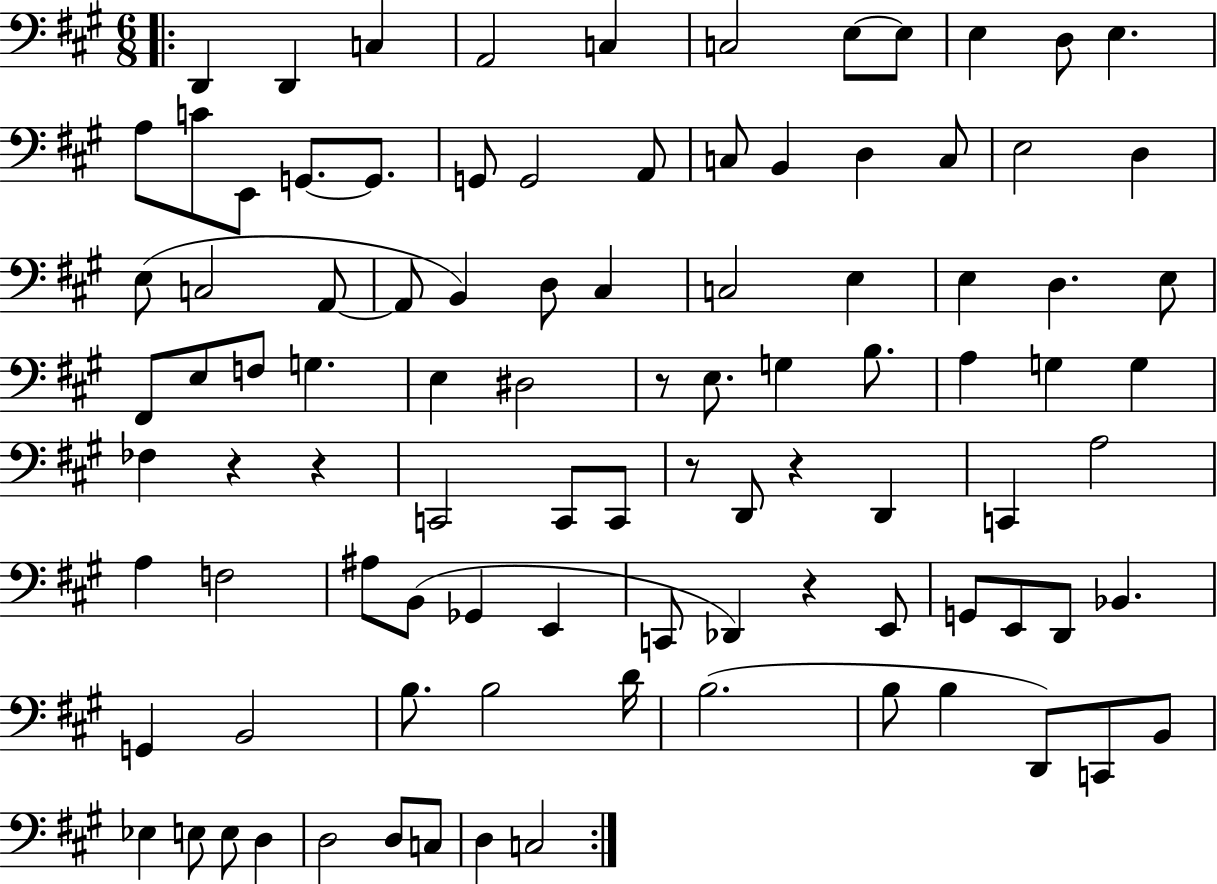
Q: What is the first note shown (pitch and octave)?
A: D2